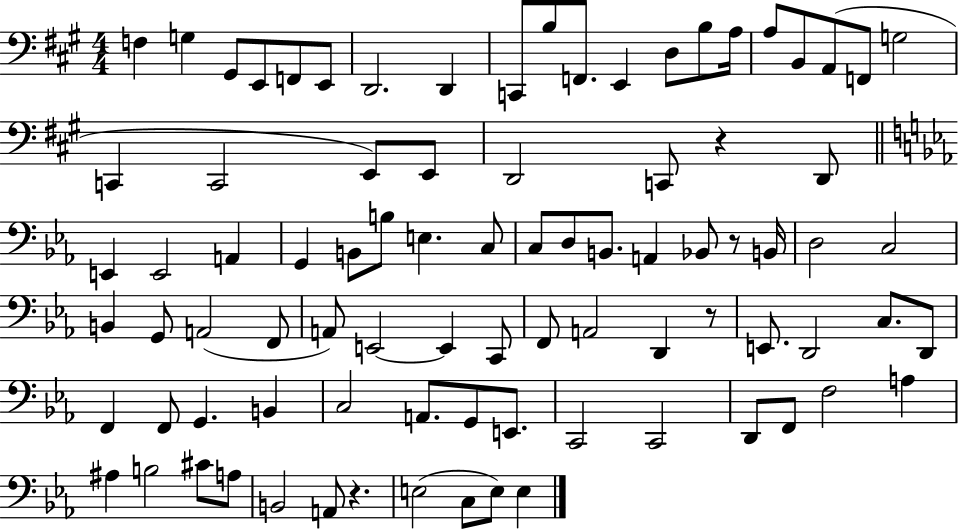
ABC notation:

X:1
T:
M:4/4
L:1/8
K:A clef=bass
=F,2 =G,2 ^G,, E,, =F,, E,, | D,,6 D,,2 | =C,, B, =F,,3/2 E,,2 D, B, A,/2 | A, B,, (A,, =F,, =G,4 |
=C,,2 =C,,4 E,,) E,, | D,,4 =C,, z2 D,, ||
K:Eb clef=bass
=E,,2 =E,,4 =A,,2 | G,,2 =B,, =B, =E,3 C, | C, D, =B,,3/2 =A,,2 _B,, z =B,,/2 | D,4 C,4 |
=B,,2 G,, (=A,,4 F,, | =A,,) =E,,4- =E,,2 C,, | F,, =A,,4 D,,2 z | =E,,3/2 D,,4 C,3/2 D,, |
F,,2 F,, G,,3 =B,,2 | C,4 =A,,3/2 G,, =E,,3/2 | C,,4 C,,4 | D,, F,, F,4 =A,2 |
^A,2 =B,4 ^C =A, | =B,,4 =A,, z3 | (=E,4 C, =E,) =E,2 |]